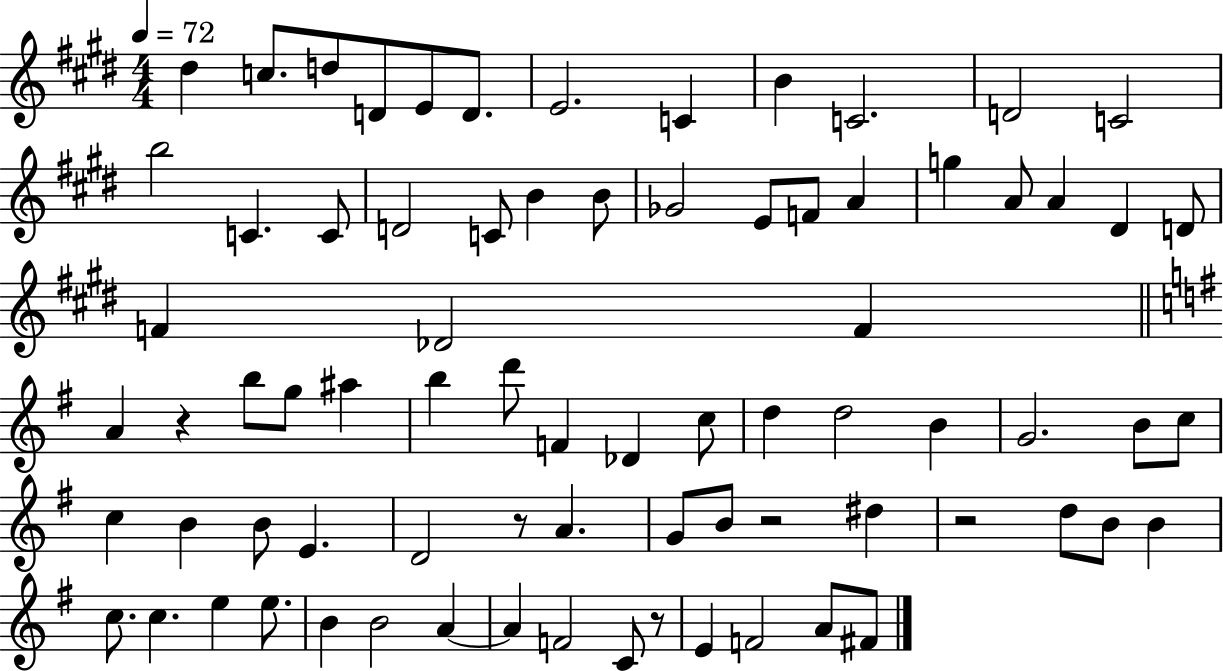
D#5/q C5/e. D5/e D4/e E4/e D4/e. E4/h. C4/q B4/q C4/h. D4/h C4/h B5/h C4/q. C4/e D4/h C4/e B4/q B4/e Gb4/h E4/e F4/e A4/q G5/q A4/e A4/q D#4/q D4/e F4/q Db4/h F4/q A4/q R/q B5/e G5/e A#5/q B5/q D6/e F4/q Db4/q C5/e D5/q D5/h B4/q G4/h. B4/e C5/e C5/q B4/q B4/e E4/q. D4/h R/e A4/q. G4/e B4/e R/h D#5/q R/h D5/e B4/e B4/q C5/e. C5/q. E5/q E5/e. B4/q B4/h A4/q A4/q F4/h C4/e R/e E4/q F4/h A4/e F#4/e